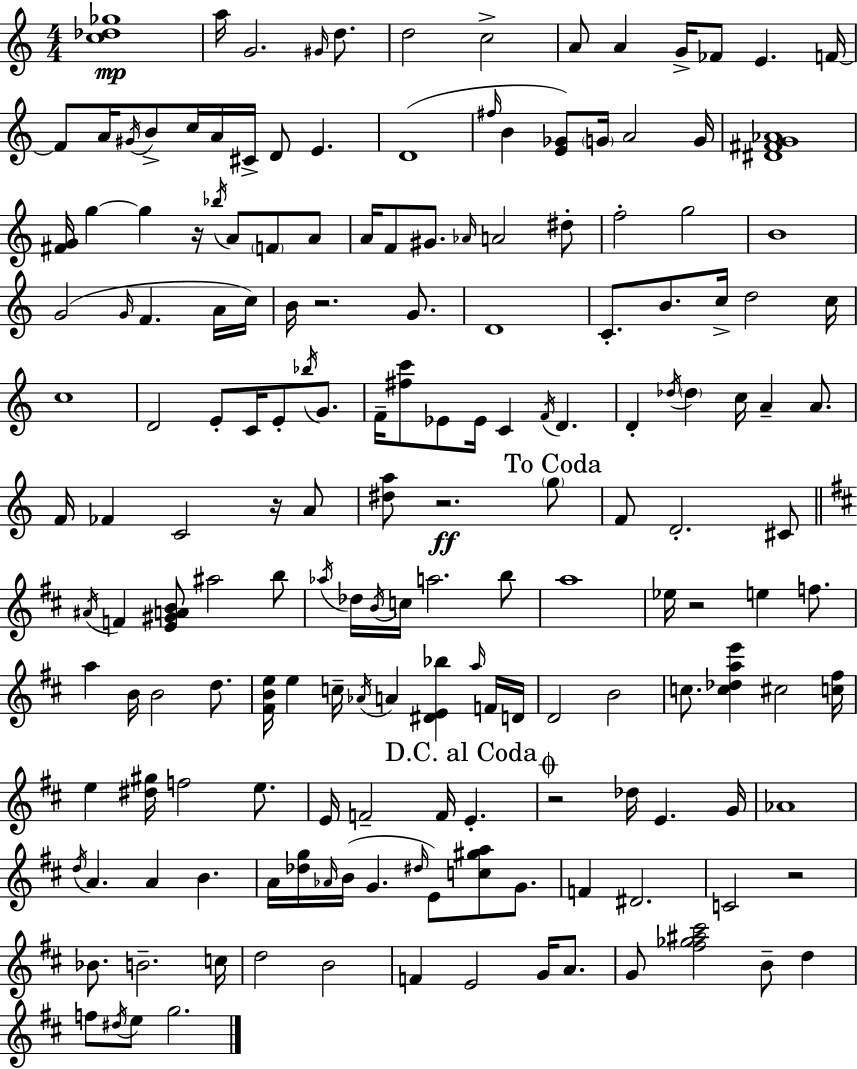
[C5,Db5,Gb5]/w A5/s G4/h. {G#4/s} D5/e. D5/h C5/h A4/e A4/q G4/s Fb4/e E4/q. F4/s F4/e A4/s {G#4/s} B4/e C5/s A4/s C#4/s D4/e E4/q. D4/w {F#5/s} B4/q [E4,Gb4]/e G4/s A4/h G4/s [D#4,F#4,G4,Ab4]/w [F#4,G4]/s G5/q G5/q R/s {Bb5/s} A4/e F4/e A4/e A4/s F4/e G#4/e. {Ab4/s} A4/h D#5/e F5/h G5/h B4/w G4/h {G4/s} F4/q. A4/s C5/s B4/s R/h. G4/e. D4/w C4/e. B4/e. C5/s D5/h C5/s C5/w D4/h E4/e C4/s E4/e {Bb5/s} G4/e. F4/s [F#5,C6]/e Eb4/e Eb4/s C4/q {F4/s} D4/q. D4/q {Db5/s} Db5/q C5/s A4/q A4/e. F4/s Fb4/q C4/h R/s A4/e [D#5,A5]/e R/h. G5/e F4/e D4/h. C#4/e {A#4/s} F4/q [E4,G#4,A4,B4]/e A#5/h B5/e {Ab5/s} Db5/s {B4/s} C5/s A5/h. B5/e A5/w Eb5/s R/h E5/q F5/e. A5/q B4/s B4/h D5/e. [F#4,B4,E5]/s E5/q C5/s {Ab4/s} A4/q [D#4,E4,Bb5]/q {A5/s} F4/s D4/s D4/h B4/h C5/e. [C5,Db5,A5,E6]/q C#5/h [C5,F#5]/s E5/q [D#5,G#5]/s F5/h E5/e. E4/s F4/h F4/s E4/q. R/h Db5/s E4/q. G4/s Ab4/w {D5/s} A4/q. A4/q B4/q. A4/s [Db5,G5]/s {Ab4/s} B4/s G4/q. {D#5/s} E4/e [C5,G#5,A5]/e G4/e. F4/q D#4/h. C4/h R/h Bb4/e. B4/h. C5/s D5/h B4/h F4/q E4/h G4/s A4/e. G4/e [F#5,Gb5,A#5,C#6]/h B4/e D5/q F5/e {D#5/s} E5/e G5/h.